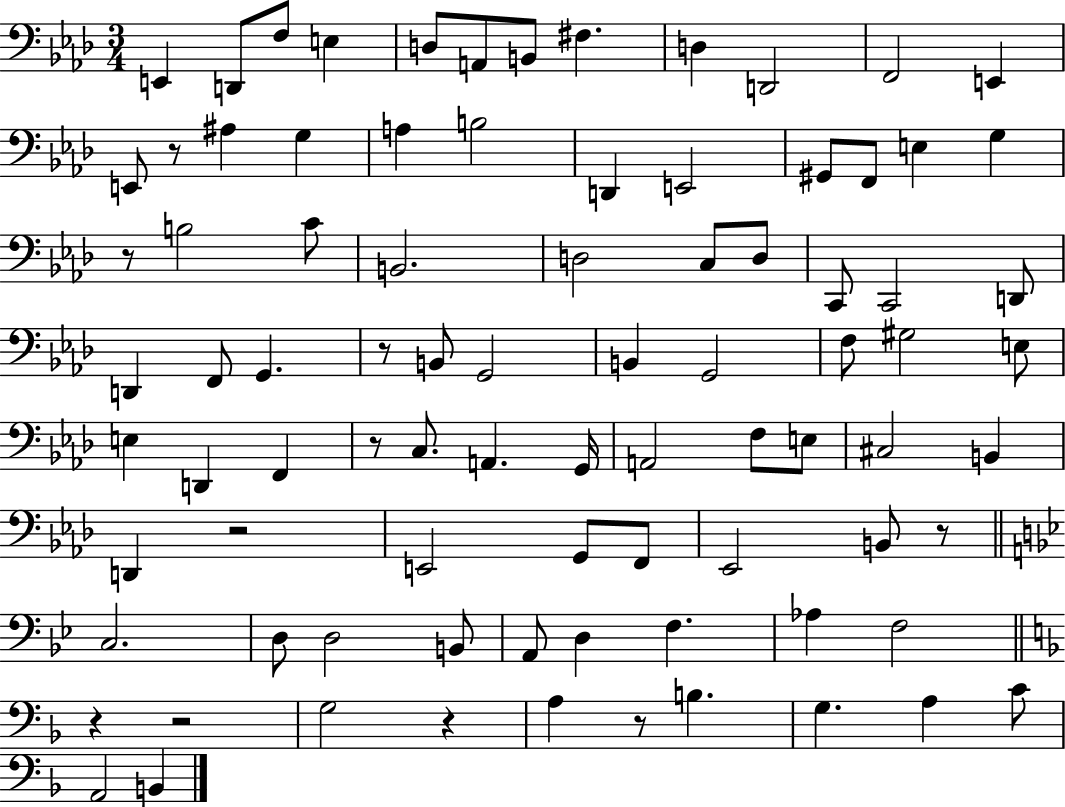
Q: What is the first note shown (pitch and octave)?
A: E2